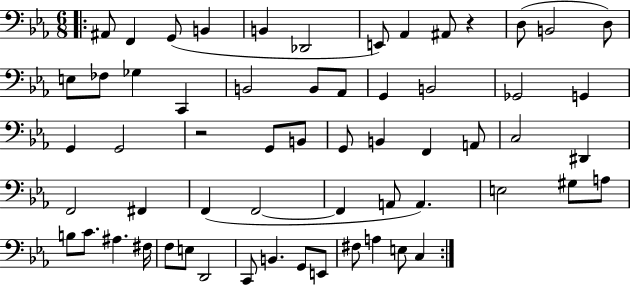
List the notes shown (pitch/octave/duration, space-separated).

A#2/e F2/q G2/e B2/q B2/q Db2/h E2/e Ab2/q A#2/e R/q D3/e B2/h D3/e E3/e Fb3/e Gb3/q C2/q B2/h B2/e Ab2/e G2/q B2/h Gb2/h G2/q G2/q G2/h R/h G2/e B2/e G2/e B2/q F2/q A2/e C3/h D#2/q F2/h F#2/q F2/q F2/h F2/q A2/e A2/q. E3/h G#3/e A3/e B3/e C4/e. A#3/q. F#3/s F3/e E3/e D2/h C2/e B2/q. G2/e E2/e F#3/e A3/q E3/e C3/q